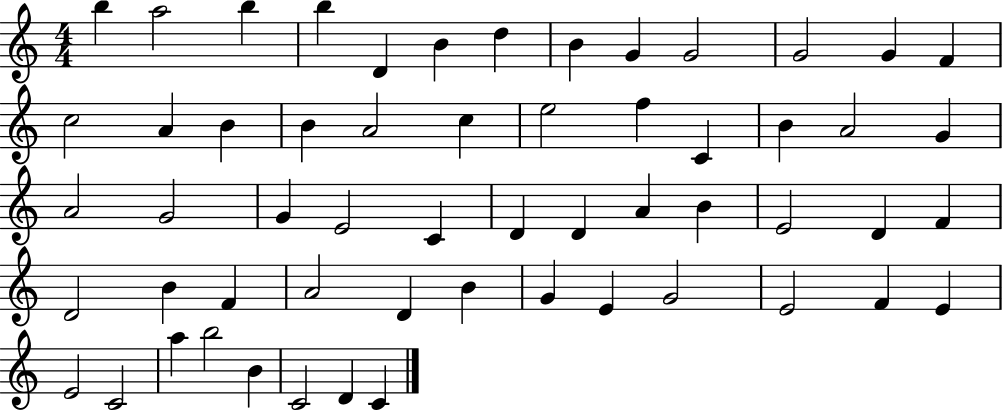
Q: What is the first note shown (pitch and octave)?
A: B5